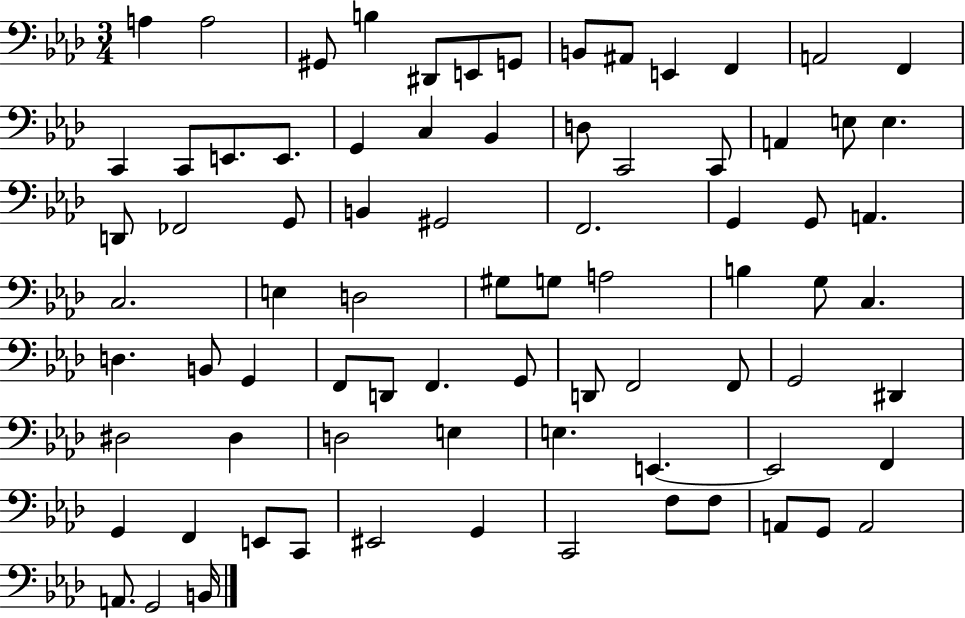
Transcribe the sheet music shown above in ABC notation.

X:1
T:
M:3/4
L:1/8
K:Ab clef=bass
=A,2 =A,4 | ^G,, =B,2 ^D,, =E,, =G,, | =B,, ^A,, =E,,2 F,,2 | =A,,4 F,,2 |
C,,2 C,, =E,,3/2 =E,,3/2 | G,,2 C,2 B,,2 | =D, C,,4 C,, | =A,,2 =E, =E,3 |
=D,, _F,,4 G,, | =B,,2 ^G,,4 | F,,6 | G,,2 G,, =A,,3 |
C,6 | =E,2 =D,4 | ^G, =G, =A,4 | =B,2 G, C,3 |
=D,3 =B,, G,,2 | F,, =D,, F,,3 G,, | =D,, F,,4 F,, | G,,4 ^D,,2 |
^D,4 ^D,2 | =D,4 =E,2 | =E,3 =E,,3- | =E,,4 F,,2 |
G,,2 F,,2 =E,, C,, | ^E,,4 G,,2 | C,,4 F, F, | =A,, G,, =A,,4 |
=A,,3/2 G,,4 =B,,/2 |]